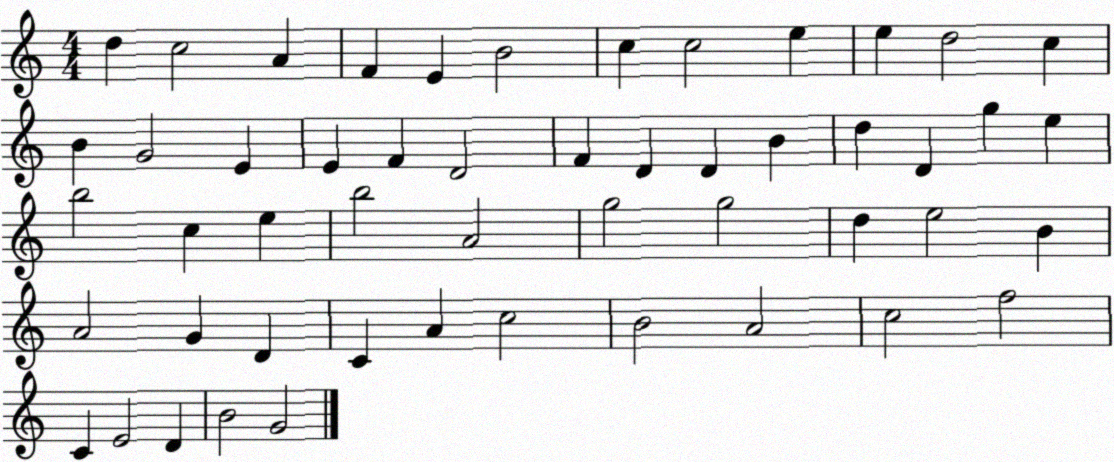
X:1
T:
M:4/4
L:1/8
K:C
d2 c4 A2 | F2 E2 B4 | c2 c4 e2 | e2 d4 c2 |
B2 G4 E2 | E2 F2 D4 | F2 D2 D2 B2 | d2 D2 g2 e2 |
b4 c2 e2 | b4 A4 | g4 g4 | d2 e4 B2 |
A4 G2 D2 | C2 A2 c4 | B4 A4 | c4 f4 |
C2 E4 D2 | B4 G4 |]